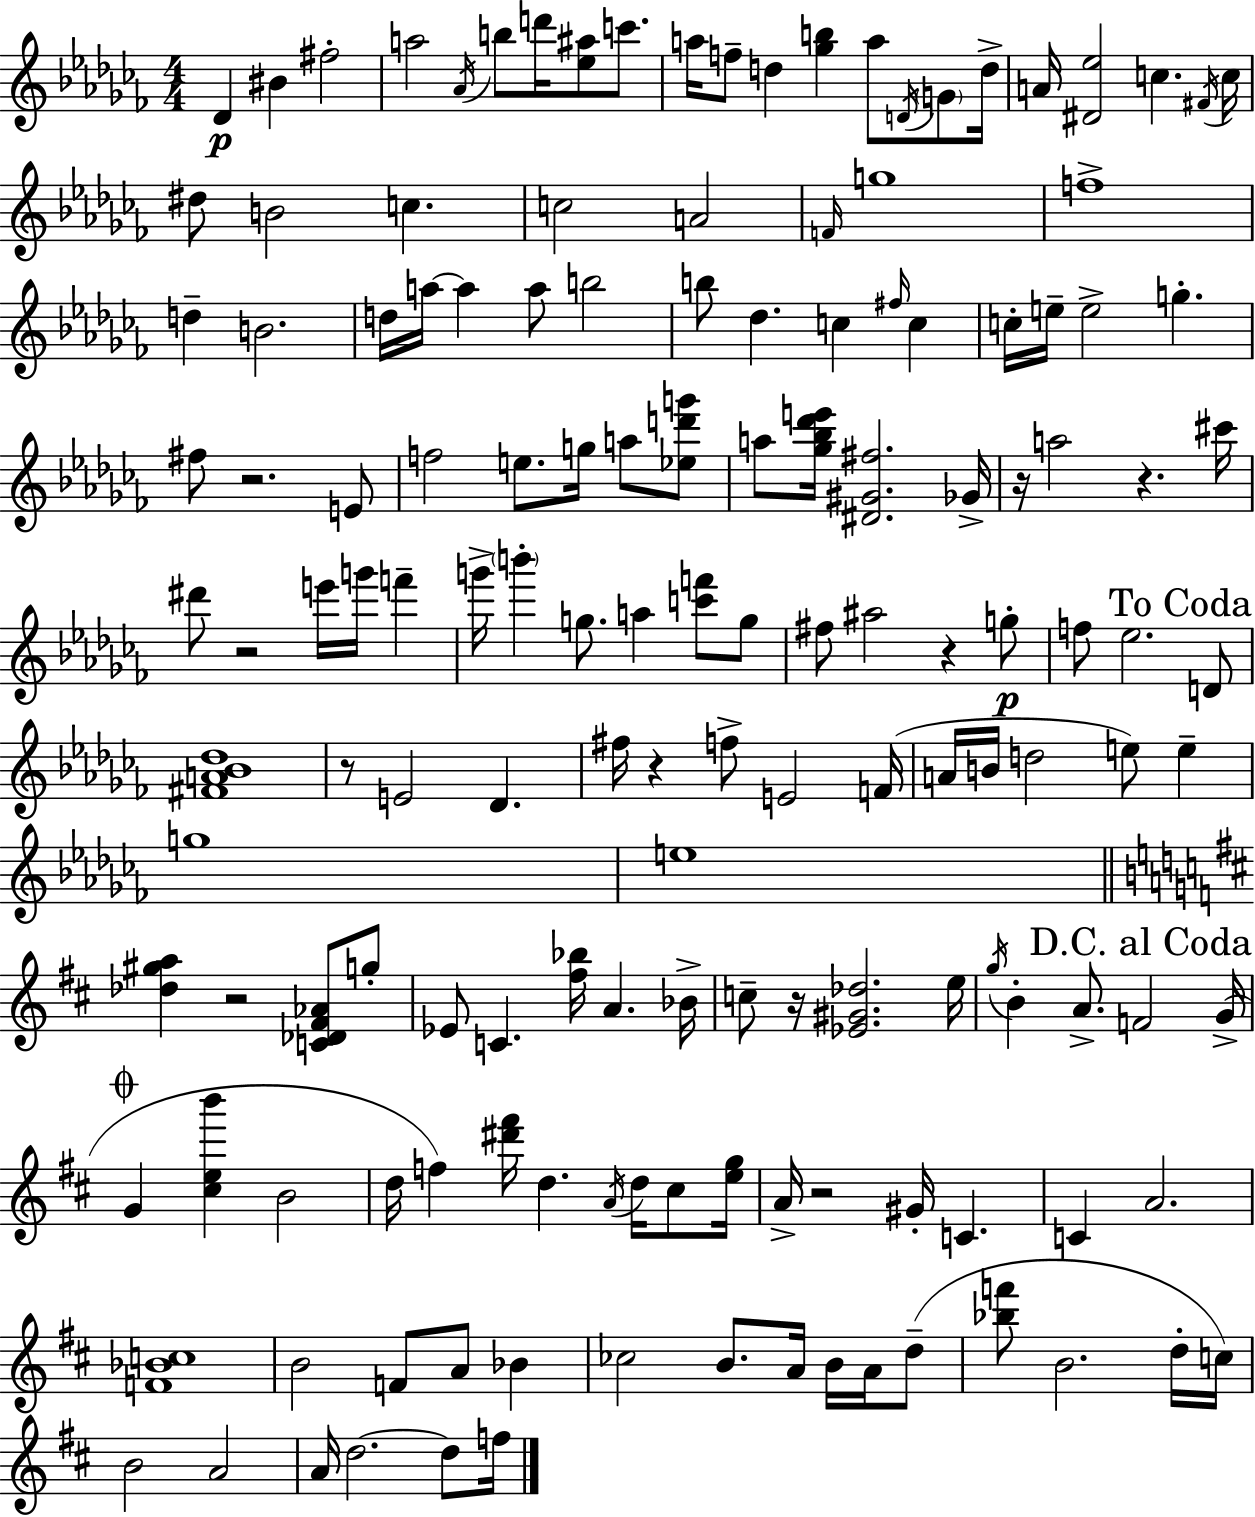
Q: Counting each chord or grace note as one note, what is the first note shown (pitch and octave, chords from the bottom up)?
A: Db4